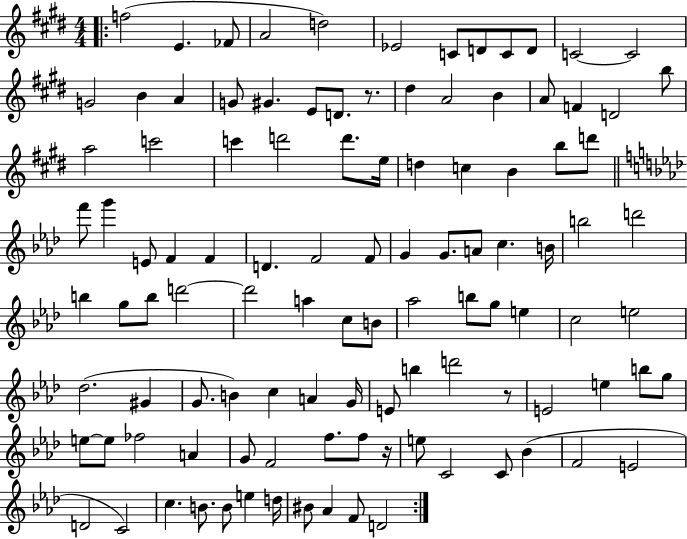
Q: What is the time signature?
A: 4/4